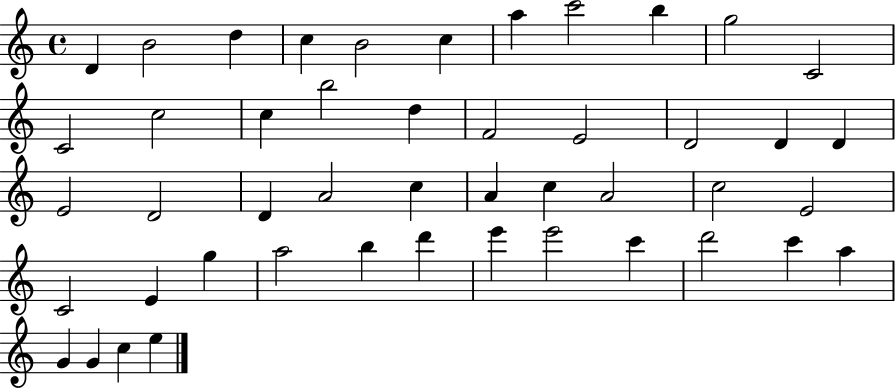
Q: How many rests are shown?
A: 0